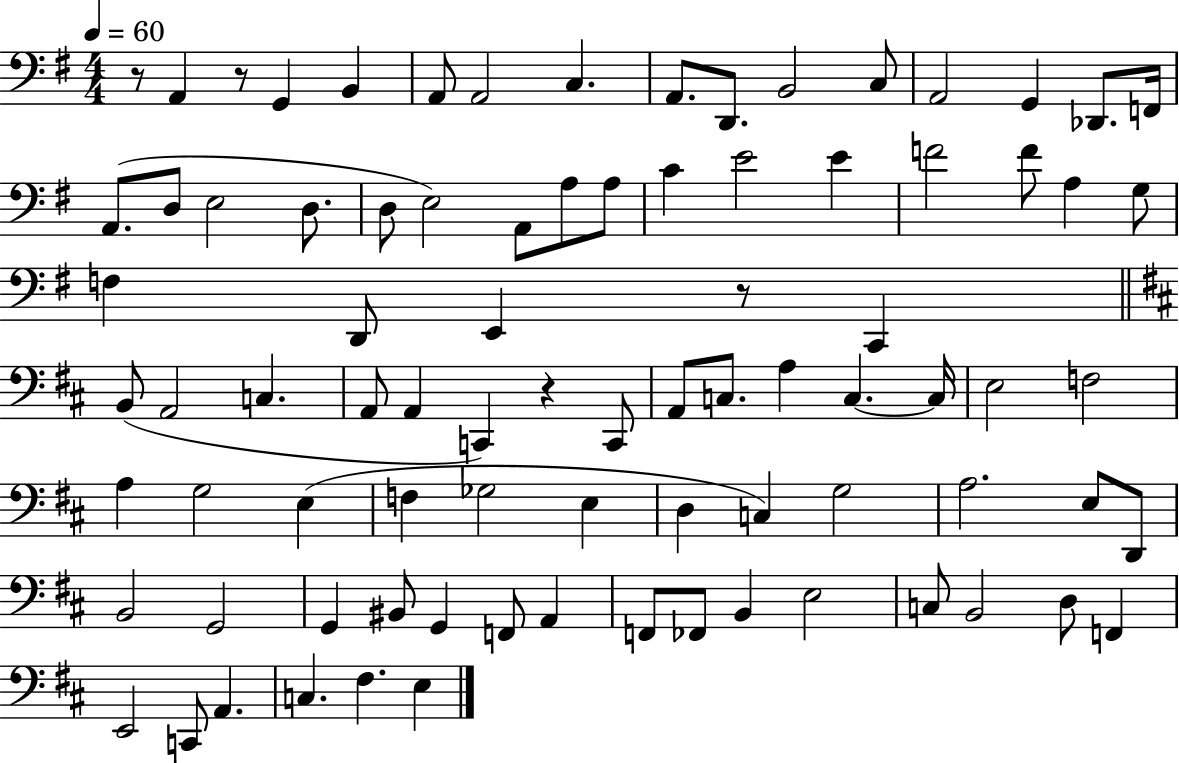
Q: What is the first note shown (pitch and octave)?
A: A2